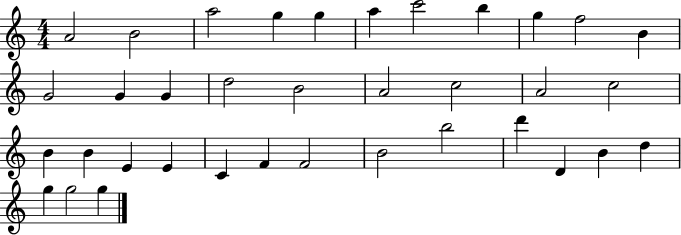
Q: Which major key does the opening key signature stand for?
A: C major